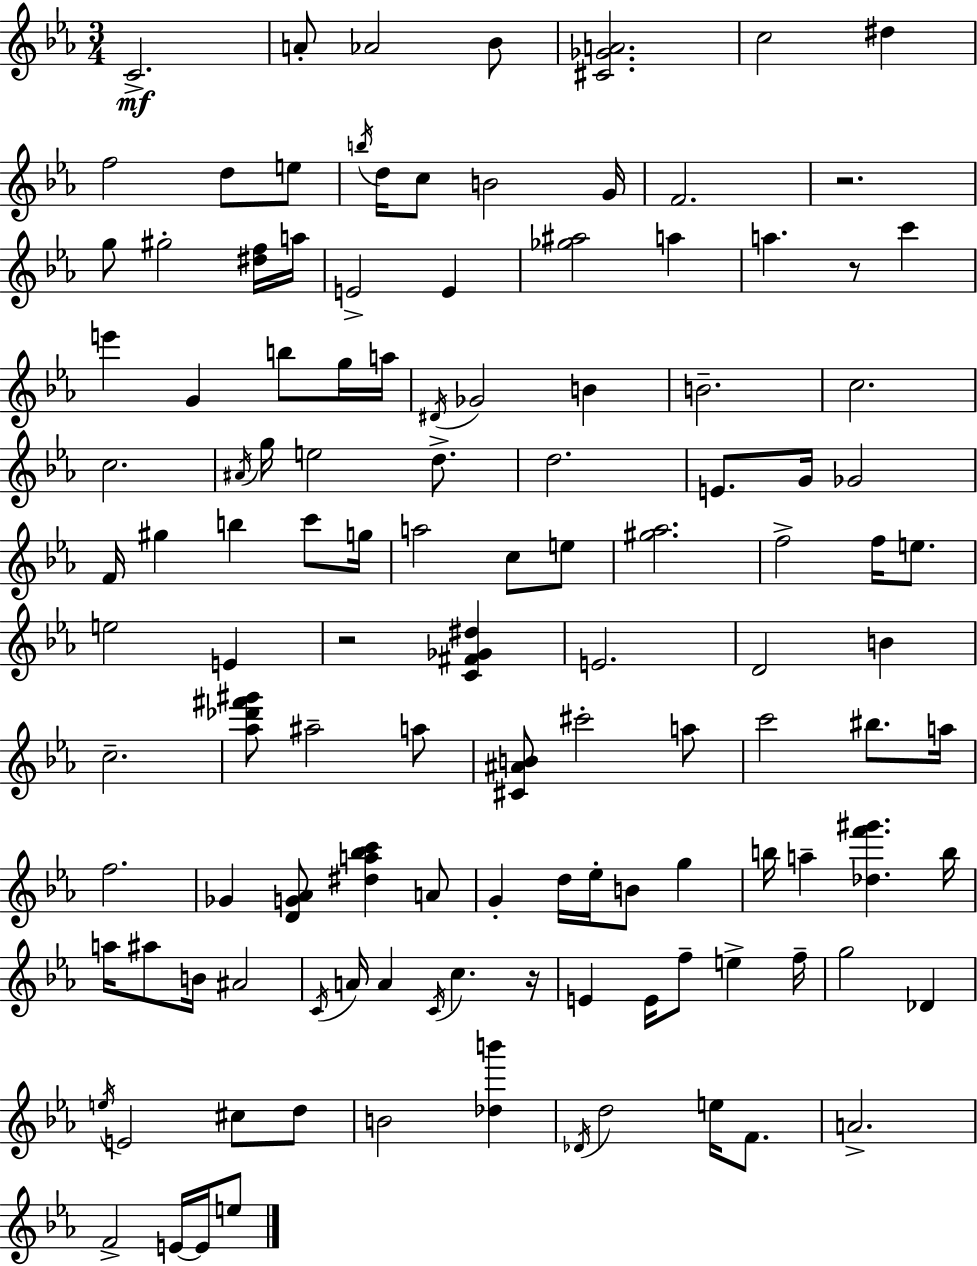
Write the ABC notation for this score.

X:1
T:
M:3/4
L:1/8
K:Eb
!mf!!accent!C6 | .=A _A4 B | [^C_G=A]6 | c4 ^d2 |
f4 d =e | {/=b/2} d/2 c =B4 G/2 | F6 | z6 |
g .^g4 [^df]/2 =a/2 | !accent!=E4 =E2 | [_g^a]4 =a2 | =a3 z c'2 |
=e'2 G2 =b g/2 =a/2 | {/^D/2} _G4 =B2 | !tenuto!=B6 | c6 |
c6 | {/^A/2} g/2 =e4 !accent!d3/2 | d6 | =E3/2 G/2 _G4 |
F/2 ^g2 =b2 c' =g/2 | =a4 c =e | [^ga]6 | !accent!f4 f/2 =e3/2 |
=e4 =E2 | z4 [C^F_G^d]2 | =E6 | D4 =B2 |
!tenuto!c6 | [a_d'^f'^g'] !tenuto!^a4 =a | [^C^A=B] .^c'4 =a | c'4 ^b3/2 =a/2 |
f6 | _G2 [D=GA] [^d=abc']2 =A | .G2 d/2 .e/2 =B g2 | =b/2 !tenuto!=a2 [_df'^g']3 =b/2 |
=a/2 ^a =B/2 ^A4 | {/C/2} =A/2 =A2 {/C/2} c3 z/2 | =E2 =E/2 !tenuto!f !accent!=e2 !tenuto!f/2 | g4 _D2 |
{/=e/2} =E4 ^c d | =B4 [_d=b']2 | {/_D/2} =d4 =e/2 F3/2 | !accent!=A6 |
!accent!F4 =E/2- =E/2 =e |]